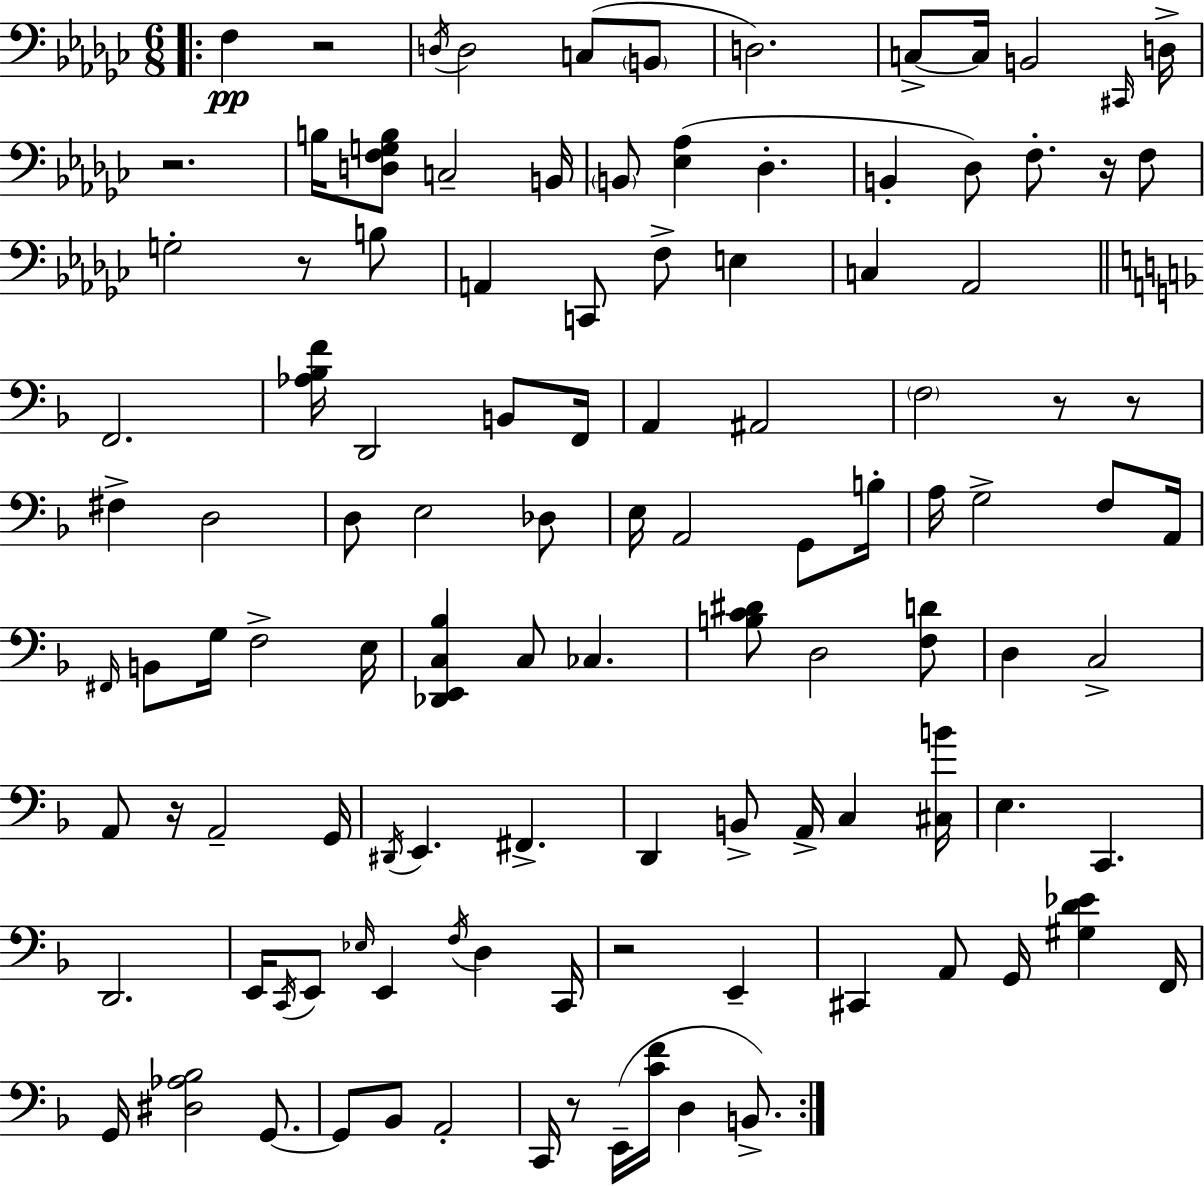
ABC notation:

X:1
T:
M:6/8
L:1/8
K:Ebm clef=bass
|: !pp!F,2 z4 | {/=D,/2} =D,4 (=C, =B,, | =D,6) | !accent!=C,- =C,/2 =B,,4 {^C,,/2} !accent!=D,/2 |
z6 | =B,/2 [=D,F,=G,=B,] !tenuto!=C,4 =B,,/2 | =B,, ([E,A,]2 .D,3 | .=B,,2 D,) .F,3/2 z/2 F, |
.=G,4 z =B, | =A,,2 =C,, !accent!F, =E,2 | =C,2 A,,4 ||
K:Dm clef=bass
F,,6 | [_A,B,F]/2 D,,4 =B,, F,,/2 | A,,2 ^A,,4 | F,4 z z |
!accent!^F,2 D,4 | D, E,4 _D, | E,/2 A,,4 G,, .=B,/2 | A,/2 !accent!G,4 F, A,,/2 |
{^F,,/2} =B,, G,/2 !accent!=F,4 E,/2 | [_D,,E,,C,B,]2 C, _C,3 | [=B,C^D] =D,4 [F,=D] | D,2 !accent!C,4 |
A,, z/2 !tenuto!A,,4 G,,/2 | {/^D,,/2} E,,3 !accent!^F,,3 | D,,2 !accent!=B,, !accent!A,,/2 C,2 [^C,=B]/2 | E,3 C,,3 |
D,,6 | E,,/2 {/C,,/2} E,, {_E,/2} =E,,2 {/F,/2} D,2 C,,/2 | z4 !tenuto!E,,2 | ^C,,2 A,, G,,/2 [^G,D_E]2 F,,/2 |
G,,/2 [^D,_A,B,]4 G,,3/2- | G,, B,, .A,,4 | C,,/2 z (!tenuto!E,,/2 [CF]/2 D,2 !accent!=B,,3/2) :|